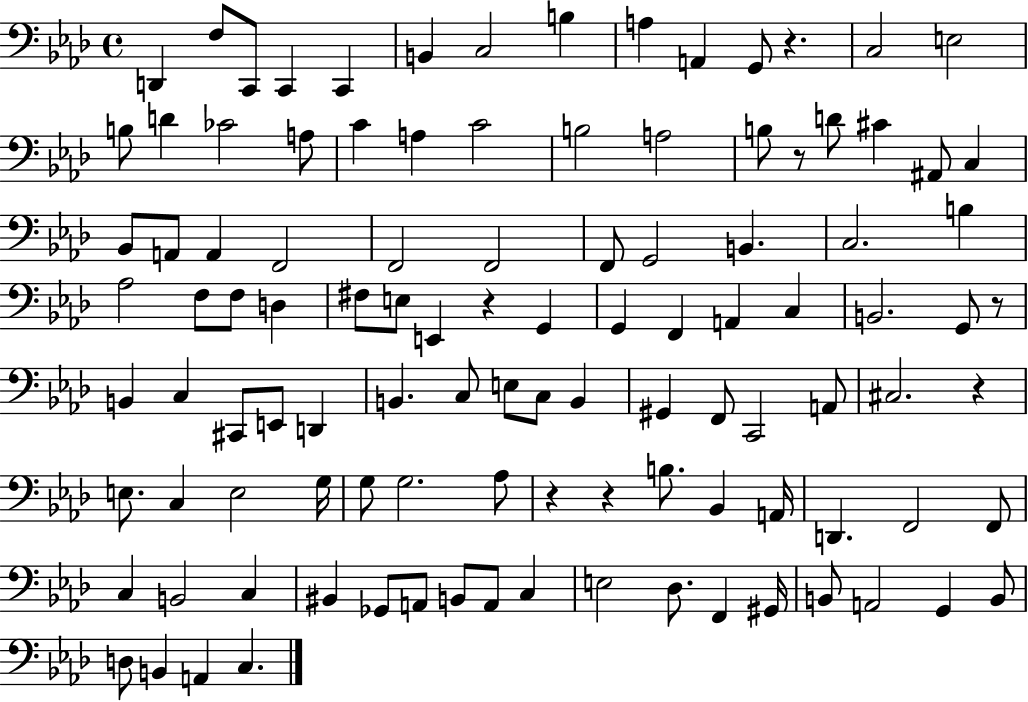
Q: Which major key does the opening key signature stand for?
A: Ab major